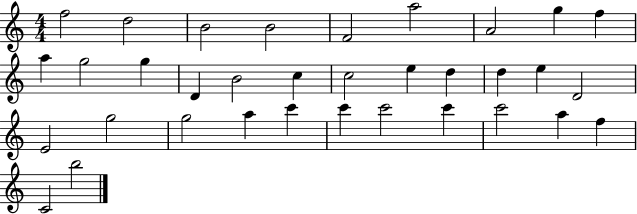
{
  \clef treble
  \numericTimeSignature
  \time 4/4
  \key c \major
  f''2 d''2 | b'2 b'2 | f'2 a''2 | a'2 g''4 f''4 | \break a''4 g''2 g''4 | d'4 b'2 c''4 | c''2 e''4 d''4 | d''4 e''4 d'2 | \break e'2 g''2 | g''2 a''4 c'''4 | c'''4 c'''2 c'''4 | c'''2 a''4 f''4 | \break c'2 b''2 | \bar "|."
}